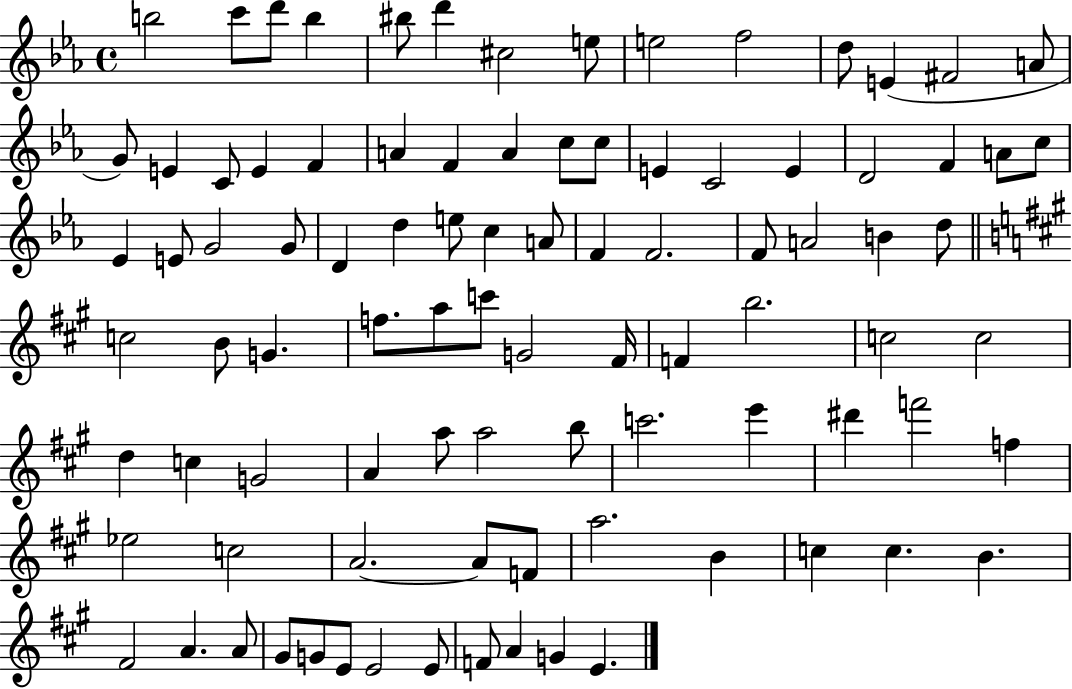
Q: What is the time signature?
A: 4/4